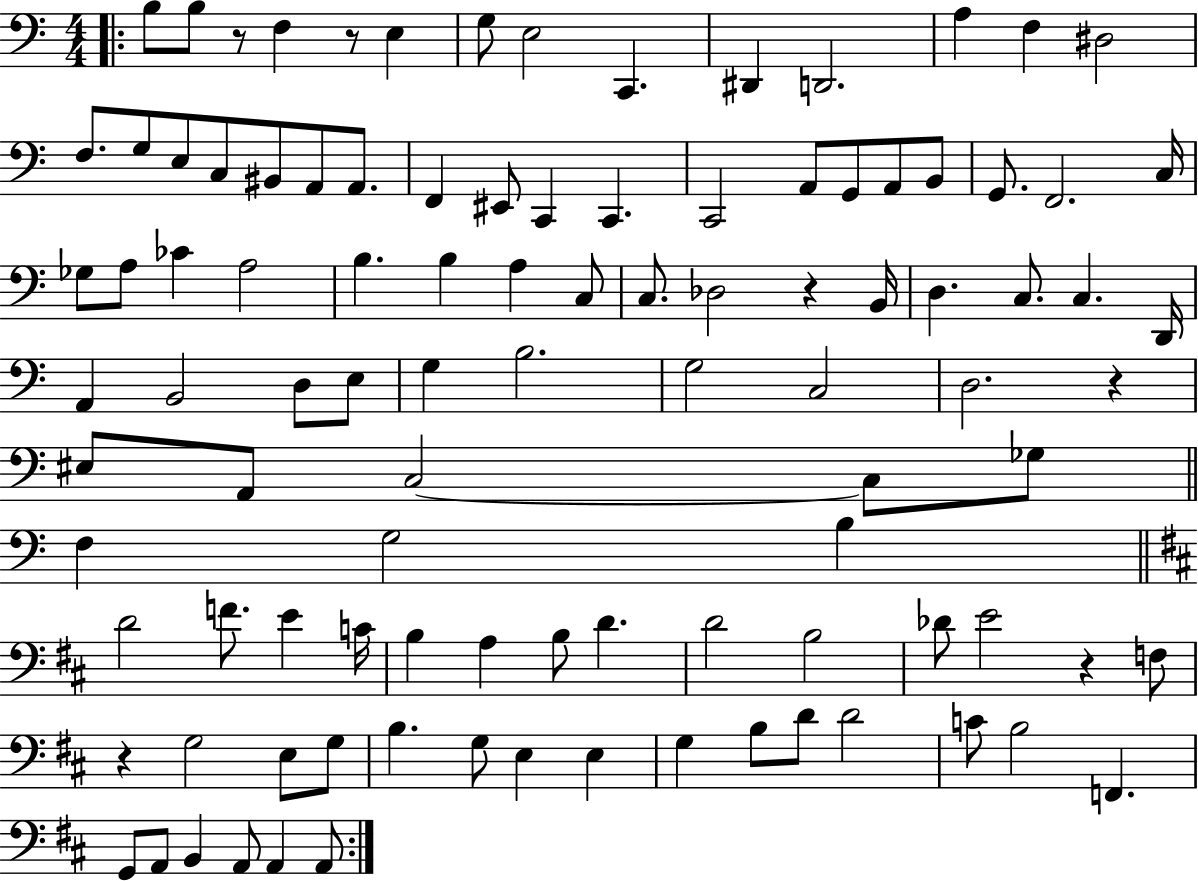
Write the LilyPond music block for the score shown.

{
  \clef bass
  \numericTimeSignature
  \time 4/4
  \key c \major
  \repeat volta 2 { \bar ".|:" b8 b8 r8 f4 r8 e4 | g8 e2 c,4. | dis,4 d,2. | a4 f4 dis2 | \break f8. g8 e8 c8 bis,8 a,8 a,8. | f,4 eis,8 c,4 c,4. | c,2 a,8 g,8 a,8 b,8 | g,8. f,2. c16 | \break ges8 a8 ces'4 a2 | b4. b4 a4 c8 | c8. des2 r4 b,16 | d4. c8. c4. d,16 | \break a,4 b,2 d8 e8 | g4 b2. | g2 c2 | d2. r4 | \break eis8 a,8 c2~ c8 ges8 | \bar "||" \break \key c \major f4 g2 b4 | \bar "||" \break \key d \major d'2 f'8. e'4 c'16 | b4 a4 b8 d'4. | d'2 b2 | des'8 e'2 r4 f8 | \break r4 g2 e8 g8 | b4. g8 e4 e4 | g4 b8 d'8 d'2 | c'8 b2 f,4. | \break g,8 a,8 b,4 a,8 a,4 a,8 | }
}